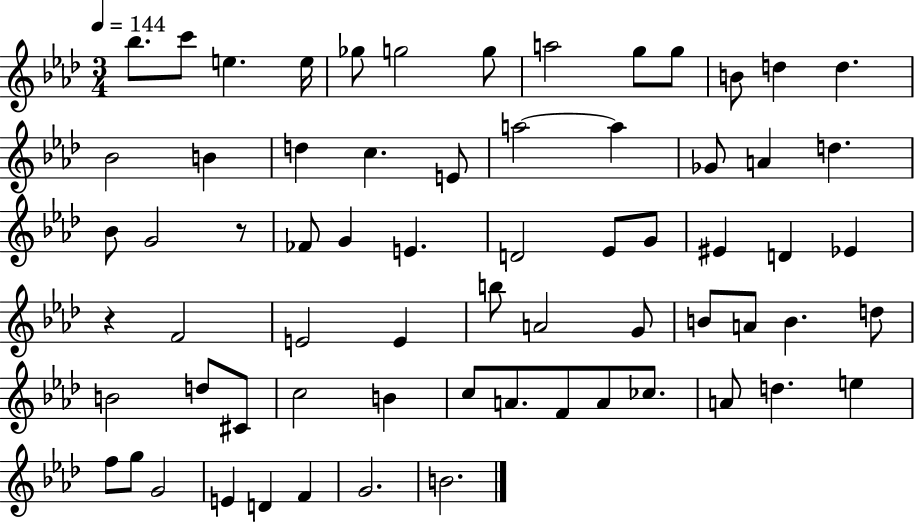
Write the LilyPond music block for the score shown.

{
  \clef treble
  \numericTimeSignature
  \time 3/4
  \key aes \major
  \tempo 4 = 144
  bes''8. c'''8 e''4. e''16 | ges''8 g''2 g''8 | a''2 g''8 g''8 | b'8 d''4 d''4. | \break bes'2 b'4 | d''4 c''4. e'8 | a''2~ a''4 | ges'8 a'4 d''4. | \break bes'8 g'2 r8 | fes'8 g'4 e'4. | d'2 ees'8 g'8 | eis'4 d'4 ees'4 | \break r4 f'2 | e'2 e'4 | b''8 a'2 g'8 | b'8 a'8 b'4. d''8 | \break b'2 d''8 cis'8 | c''2 b'4 | c''8 a'8. f'8 a'8 ces''8. | a'8 d''4. e''4 | \break f''8 g''8 g'2 | e'4 d'4 f'4 | g'2. | b'2. | \break \bar "|."
}